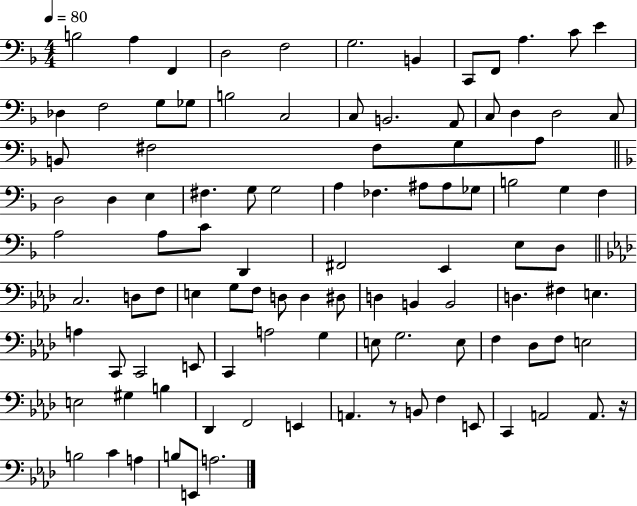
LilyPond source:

{
  \clef bass
  \numericTimeSignature
  \time 4/4
  \key f \major
  \tempo 4 = 80
  b2 a4 f,4 | d2 f2 | g2. b,4 | c,8 f,8 a4. c'8 e'4 | \break des4 f2 g8 ges8 | b2 c2 | c8 b,2. a,8 | c8 d4 d2 c8 | \break b,8 fis2 fis8 g8 a8 | \bar "||" \break \key f \major d2 d4 e4 | fis4. g8 g2 | a4 fes4. ais8 ais8 ges8 | b2 g4 f4 | \break a2 a8 c'8 d,4 | fis,2 e,4 e8 d8 | \bar "||" \break \key aes \major c2. d8 f8 | e4 g8 f8 d8 d4 dis8 | d4 b,4 b,2 | d4. fis4 e4. | \break a4 c,8 c,2 e,8 | c,4 a2 g4 | e8 g2. e8 | f4 des8 f8 e2 | \break e2 gis4 b4 | des,4 f,2 e,4 | a,4. r8 b,8 f4 e,8 | c,4 a,2 a,8. r16 | \break b2 c'4 a4 | b8 e,8 a2. | \bar "|."
}